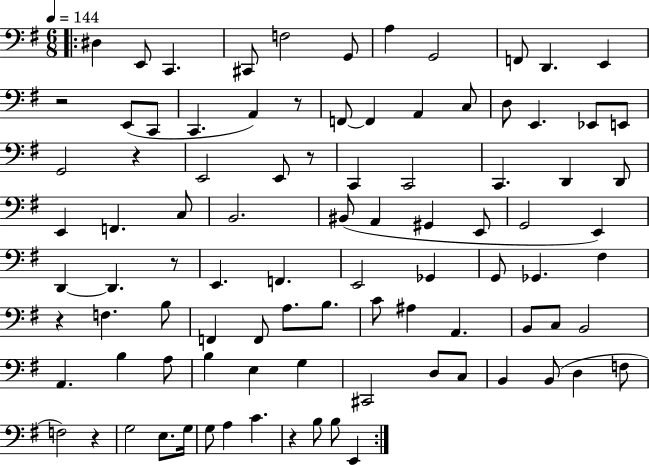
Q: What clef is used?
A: bass